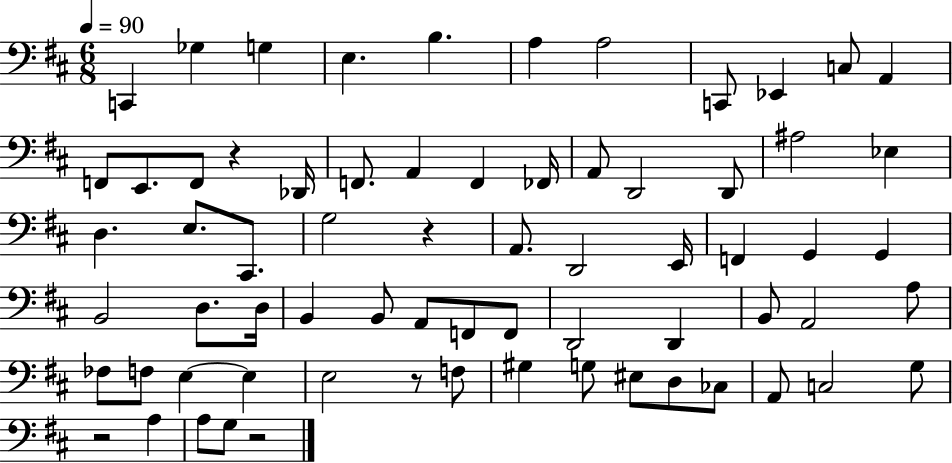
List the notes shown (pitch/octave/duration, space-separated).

C2/q Gb3/q G3/q E3/q. B3/q. A3/q A3/h C2/e Eb2/q C3/e A2/q F2/e E2/e. F2/e R/q Db2/s F2/e. A2/q F2/q Fb2/s A2/e D2/h D2/e A#3/h Eb3/q D3/q. E3/e. C#2/e. G3/h R/q A2/e. D2/h E2/s F2/q G2/q G2/q B2/h D3/e. D3/s B2/q B2/e A2/e F2/e F2/e D2/h D2/q B2/e A2/h A3/e Fb3/e F3/e E3/q E3/q E3/h R/e F3/e G#3/q G3/e E#3/e D3/e Cb3/e A2/e C3/h G3/e R/h A3/q A3/e G3/e R/h